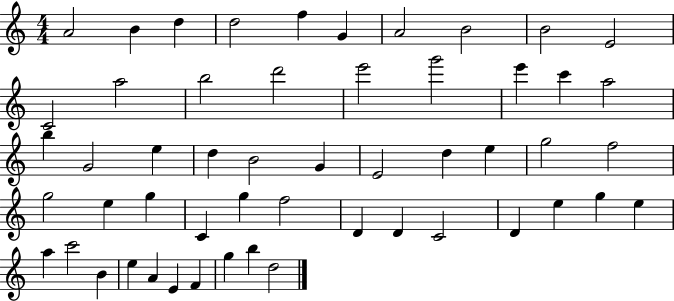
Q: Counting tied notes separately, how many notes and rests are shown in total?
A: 53